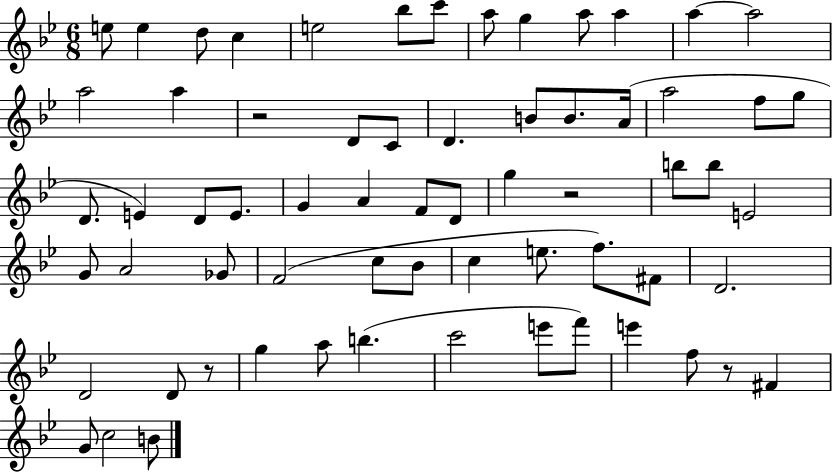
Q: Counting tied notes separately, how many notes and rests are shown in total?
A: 65